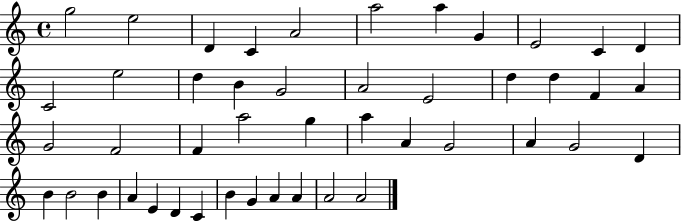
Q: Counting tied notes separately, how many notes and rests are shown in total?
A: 46